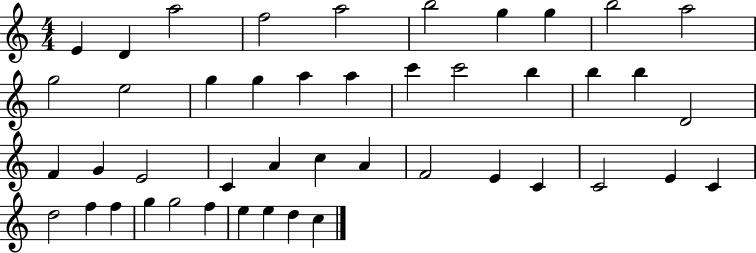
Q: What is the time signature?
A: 4/4